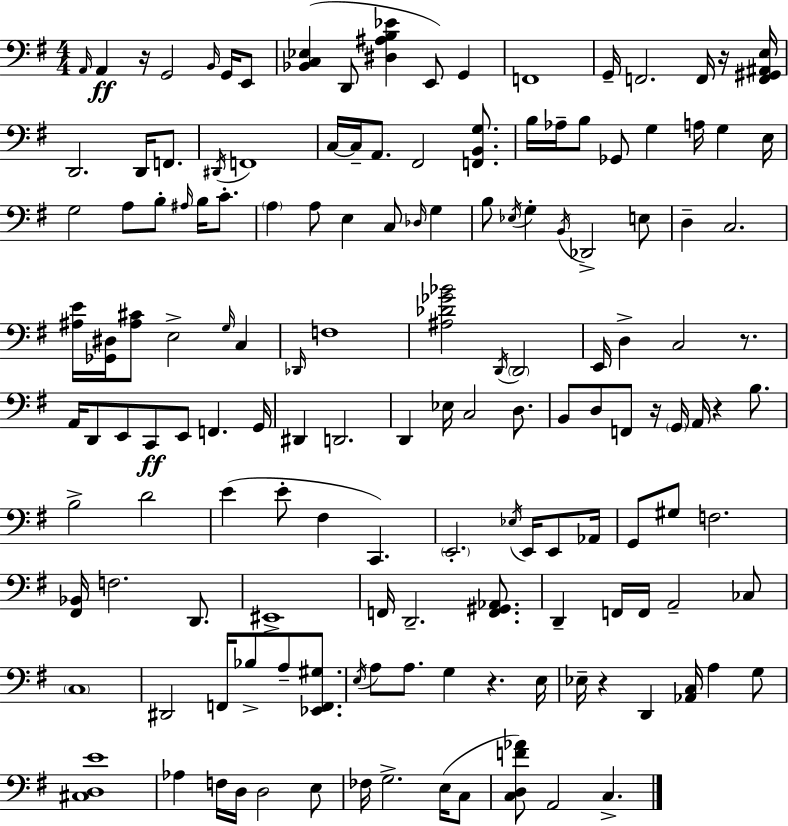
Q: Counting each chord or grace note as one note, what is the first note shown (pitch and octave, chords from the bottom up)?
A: A2